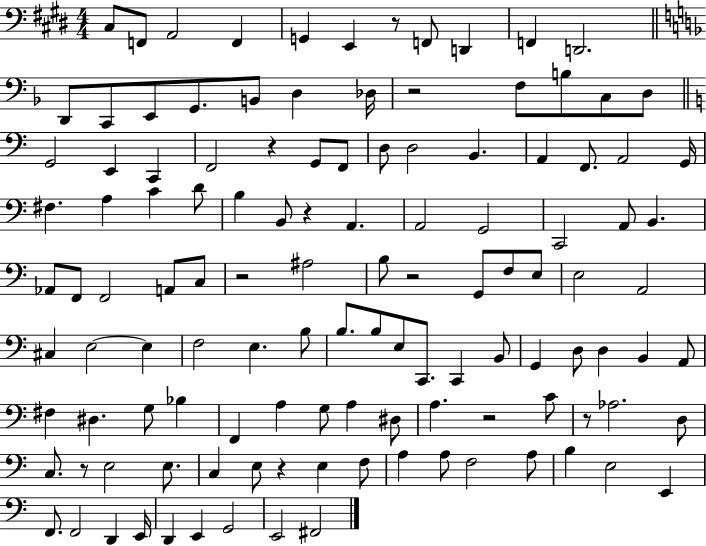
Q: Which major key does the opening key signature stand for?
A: E major